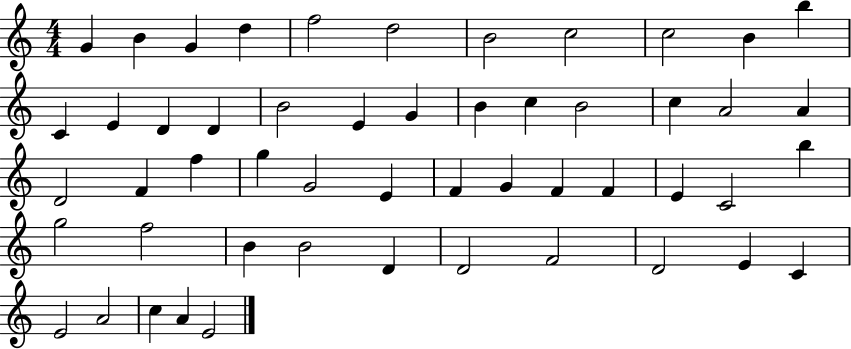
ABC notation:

X:1
T:
M:4/4
L:1/8
K:C
G2 B2 G2 d2 | f4 d4 | B4 c4 | c4 B2 b2 |
C2 E2 D2 D2 | B4 E2 G2 | B2 c2 B4 | c2 A4 A2 |
D4 F2 f2 | g2 G4 E2 | F2 G2 F2 F2 | E2 C4 b2 |
g4 f4 | B2 B4 D2 | D4 F4 | D4 E2 C2 |
E4 A4 | c2 A2 E4 |]